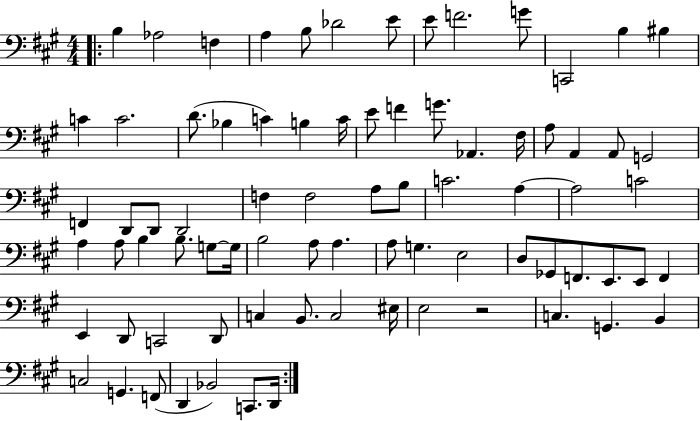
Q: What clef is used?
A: bass